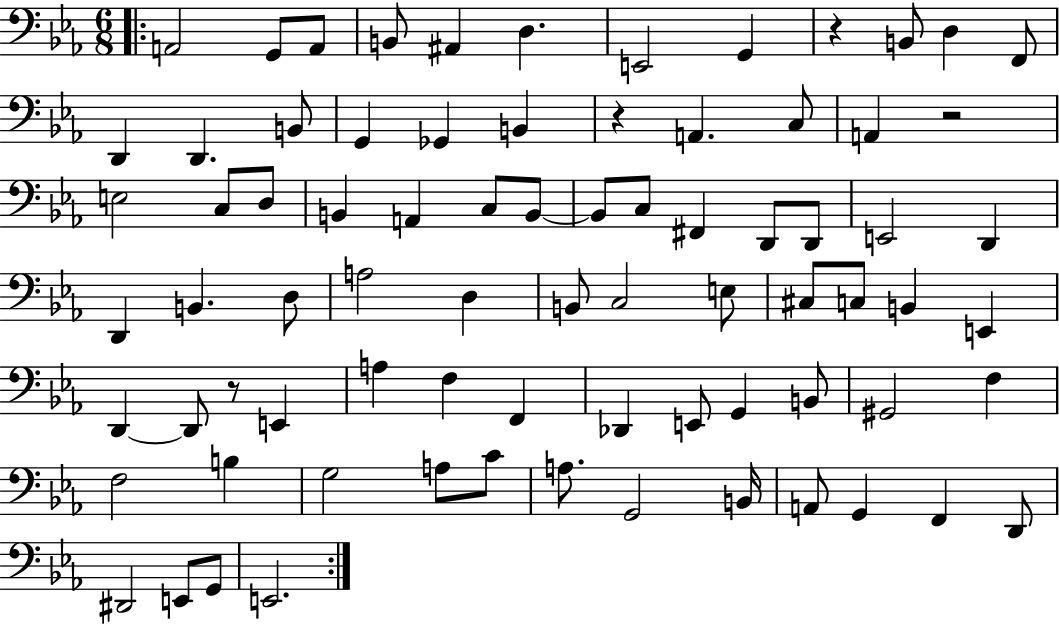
{
  \clef bass
  \numericTimeSignature
  \time 6/8
  \key ees \major
  \repeat volta 2 { \bar ".|:" a,2 g,8 a,8 | b,8 ais,4 d4. | e,2 g,4 | r4 b,8 d4 f,8 | \break d,4 d,4. b,8 | g,4 ges,4 b,4 | r4 a,4. c8 | a,4 r2 | \break e2 c8 d8 | b,4 a,4 c8 b,8~ | b,8 c8 fis,4 d,8 d,8 | e,2 d,4 | \break d,4 b,4. d8 | a2 d4 | b,8 c2 e8 | cis8 c8 b,4 e,4 | \break d,4~ d,8 r8 e,4 | a4 f4 f,4 | des,4 e,8 g,4 b,8 | gis,2 f4 | \break f2 b4 | g2 a8 c'8 | a8. g,2 b,16 | a,8 g,4 f,4 d,8 | \break dis,2 e,8 g,8 | e,2. | }
}